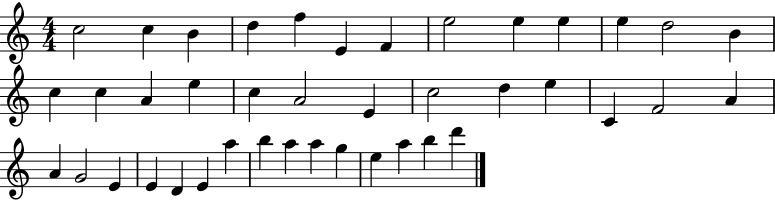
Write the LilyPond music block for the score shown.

{
  \clef treble
  \numericTimeSignature
  \time 4/4
  \key c \major
  c''2 c''4 b'4 | d''4 f''4 e'4 f'4 | e''2 e''4 e''4 | e''4 d''2 b'4 | \break c''4 c''4 a'4 e''4 | c''4 a'2 e'4 | c''2 d''4 e''4 | c'4 f'2 a'4 | \break a'4 g'2 e'4 | e'4 d'4 e'4 a''4 | b''4 a''4 a''4 g''4 | e''4 a''4 b''4 d'''4 | \break \bar "|."
}